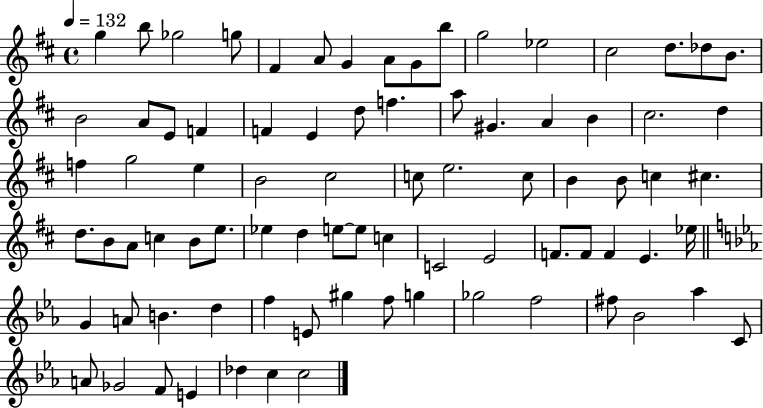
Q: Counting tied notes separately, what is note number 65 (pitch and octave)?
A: F5